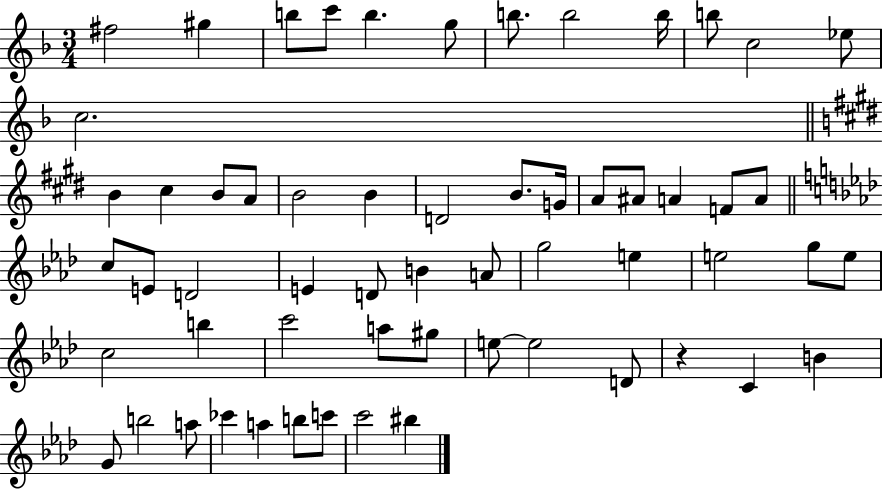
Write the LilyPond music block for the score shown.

{
  \clef treble
  \numericTimeSignature
  \time 3/4
  \key f \major
  fis''2 gis''4 | b''8 c'''8 b''4. g''8 | b''8. b''2 b''16 | b''8 c''2 ees''8 | \break c''2. | \bar "||" \break \key e \major b'4 cis''4 b'8 a'8 | b'2 b'4 | d'2 b'8. g'16 | a'8 ais'8 a'4 f'8 a'8 | \break \bar "||" \break \key f \minor c''8 e'8 d'2 | e'4 d'8 b'4 a'8 | g''2 e''4 | e''2 g''8 e''8 | \break c''2 b''4 | c'''2 a''8 gis''8 | e''8~ e''2 d'8 | r4 c'4 b'4 | \break g'8 b''2 a''8 | ces'''4 a''4 b''8 c'''8 | c'''2 bis''4 | \bar "|."
}